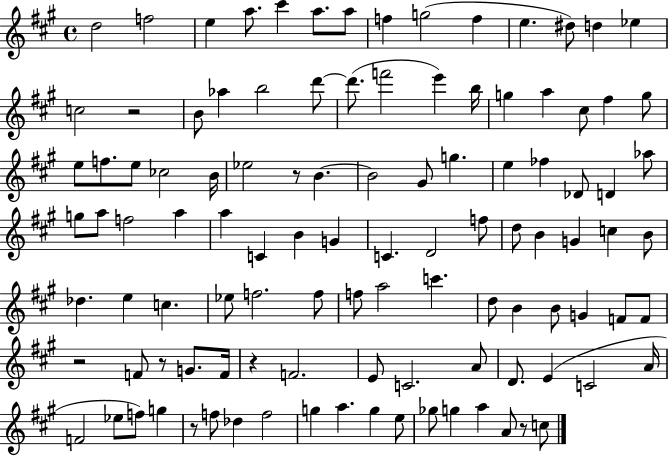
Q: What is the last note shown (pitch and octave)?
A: C5